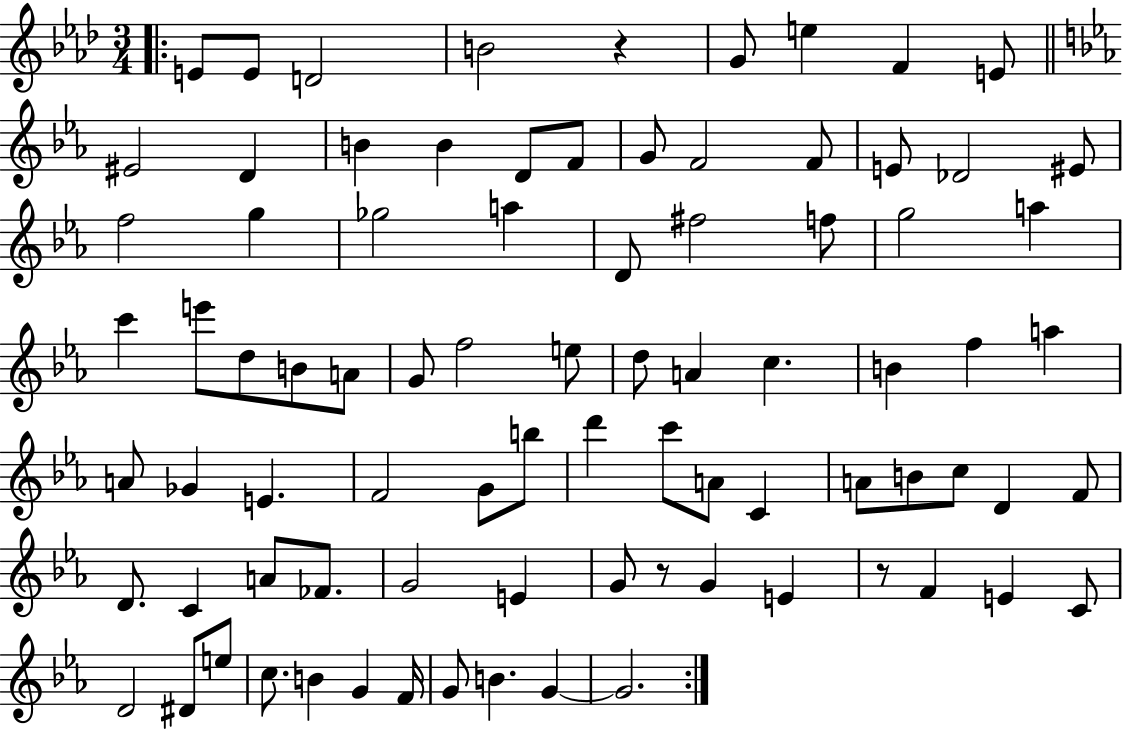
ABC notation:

X:1
T:
M:3/4
L:1/8
K:Ab
|: =E =E =D4 | =B4 z2 | G =e2 F2 =E ||
K:Eb
^E4 D2 | =B2 =B2 D F | G F4 F | =E _D4 ^E |
f4 g2 | _g4 =a2 | D ^f4 =f | g4 =a2 |
c'2 =e' d =B =A | G f4 =e | d =A2 c3 | =B2 f2 =a2 |
=A _G2 =E3 | F4 G =b | d'2 c' =A C2 | =A =B c D2 F |
D3/2 C2 =A _F3/2 | G4 =E2 | G z G2 =E2 | z F2 =E2 C |
D4 ^D =e | c3/2 =B2 G2 F/2 | G =B3 G2- | G6 :|